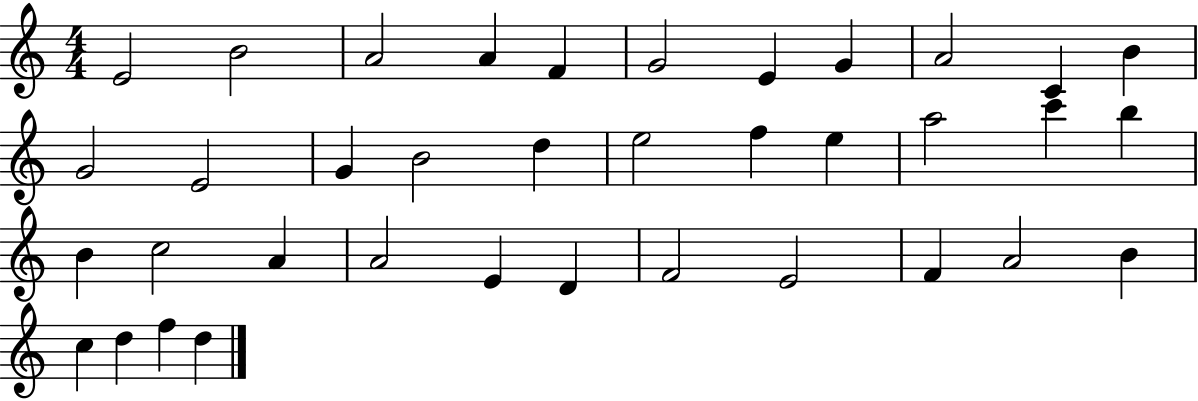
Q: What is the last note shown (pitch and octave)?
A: D5